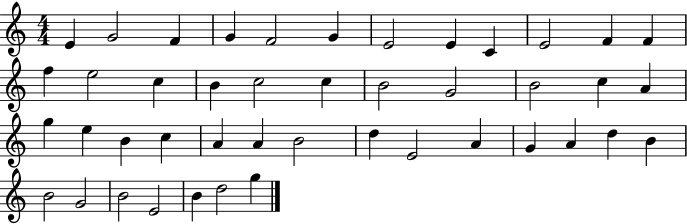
E4/q G4/h F4/q G4/q F4/h G4/q E4/h E4/q C4/q E4/h F4/q F4/q F5/q E5/h C5/q B4/q C5/h C5/q B4/h G4/h B4/h C5/q A4/q G5/q E5/q B4/q C5/q A4/q A4/q B4/h D5/q E4/h A4/q G4/q A4/q D5/q B4/q B4/h G4/h B4/h E4/h B4/q D5/h G5/q